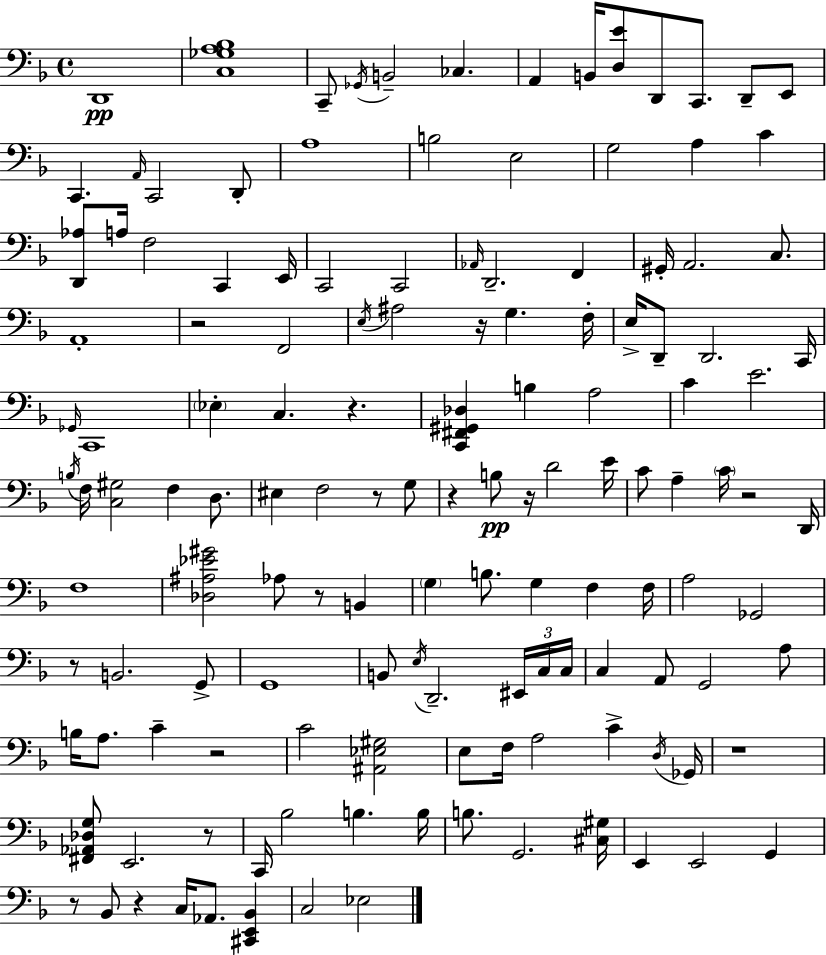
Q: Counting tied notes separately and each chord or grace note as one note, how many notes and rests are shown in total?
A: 137